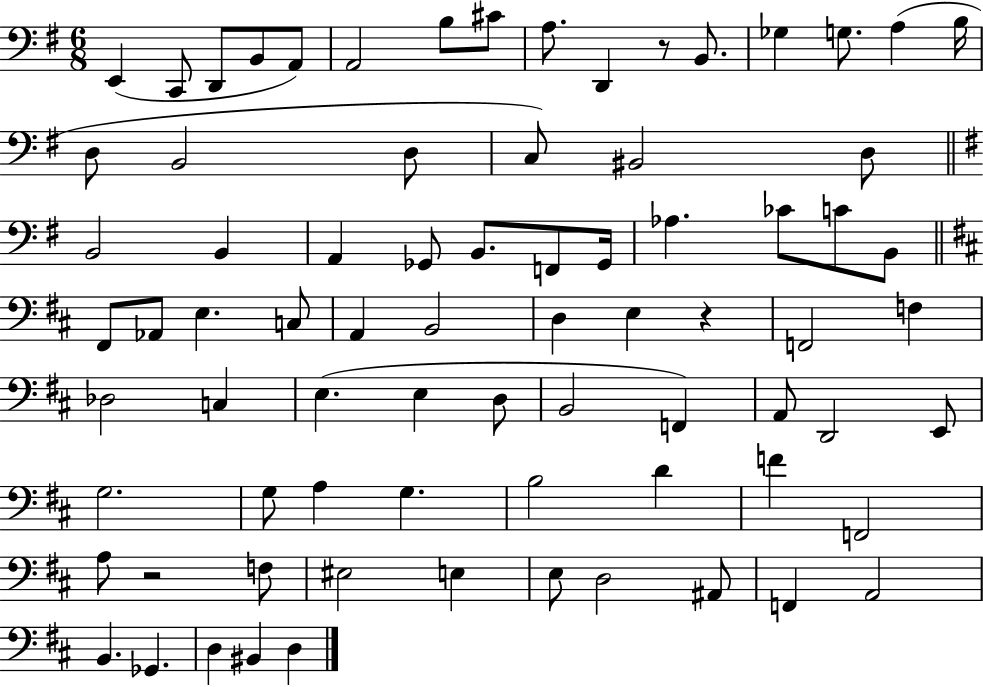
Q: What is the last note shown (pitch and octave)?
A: D3